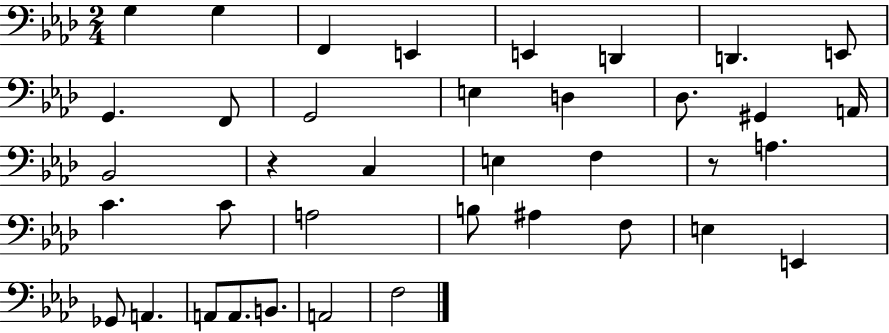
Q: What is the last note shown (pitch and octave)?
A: F3